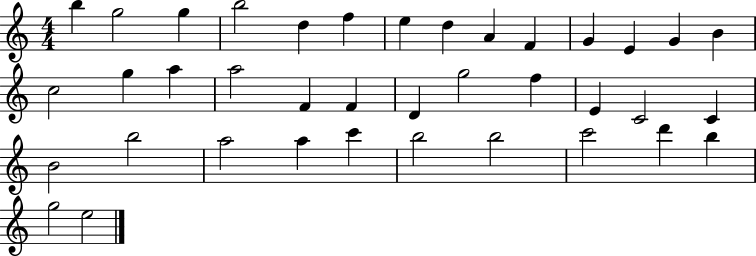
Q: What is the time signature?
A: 4/4